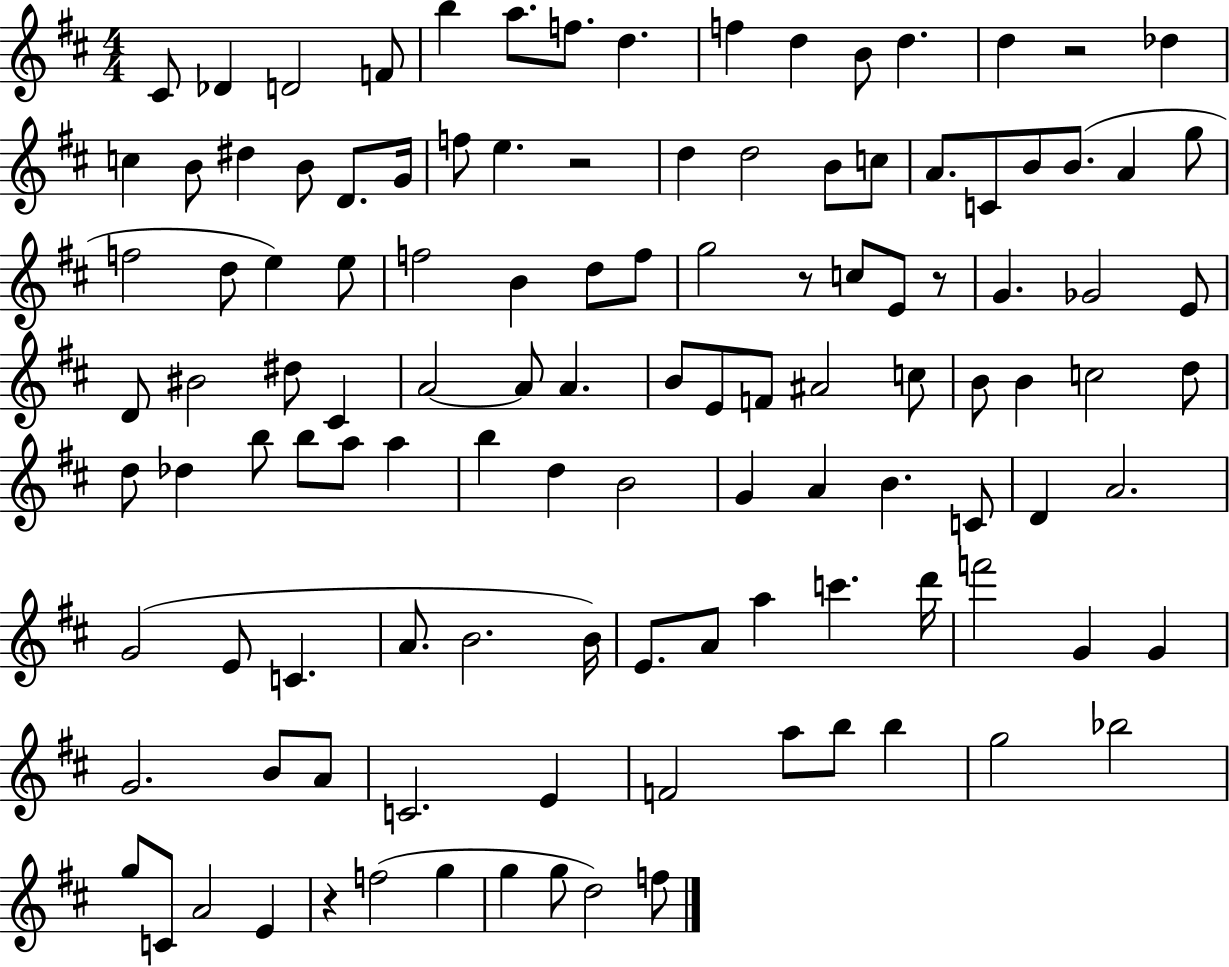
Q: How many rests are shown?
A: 5